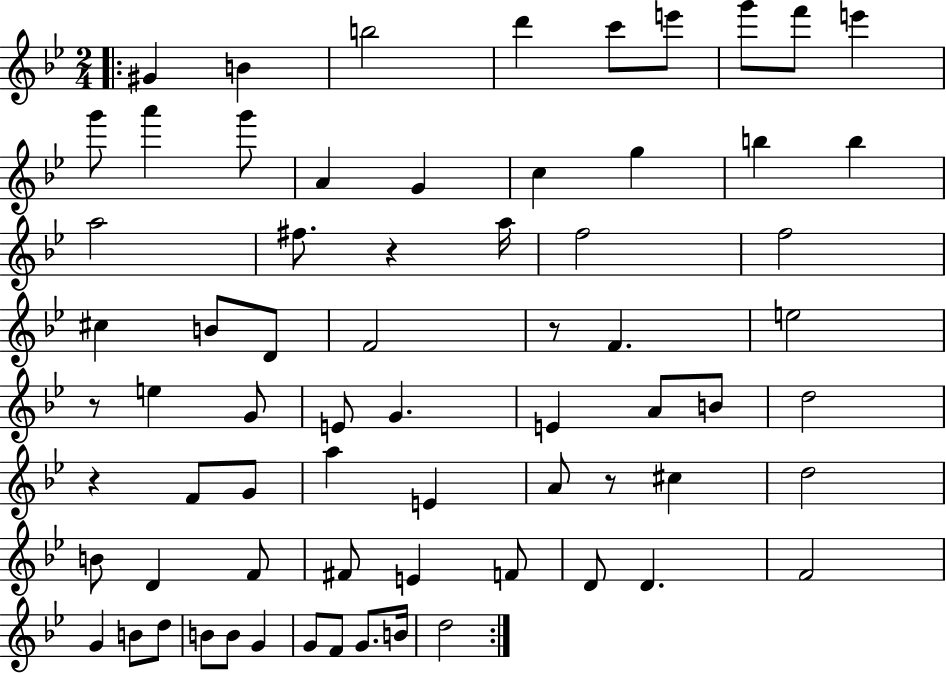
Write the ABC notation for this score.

X:1
T:
M:2/4
L:1/8
K:Bb
|: ^G2 =B2 | =b4 | d'2 c' =e' | g' f' =e'2 |
g' a'2 g' | A2 G2 | c2 g2 | =b2 =b2 |
a4 | ^f3/2 z2 a/2 | f4 | f4 |
^c2 =B D | F4 | z F3 | =e4 |
z =e2 G | =E G3 | =E2 A =B | d4 |
z2 F G | a2 =E2 | A z ^c2 | d4 |
=B D2 F | ^F =E2 =F | D D3 | F4 |
G2 =B d | =B =B G2 | G F G3/2 =B/2 | d4 :|